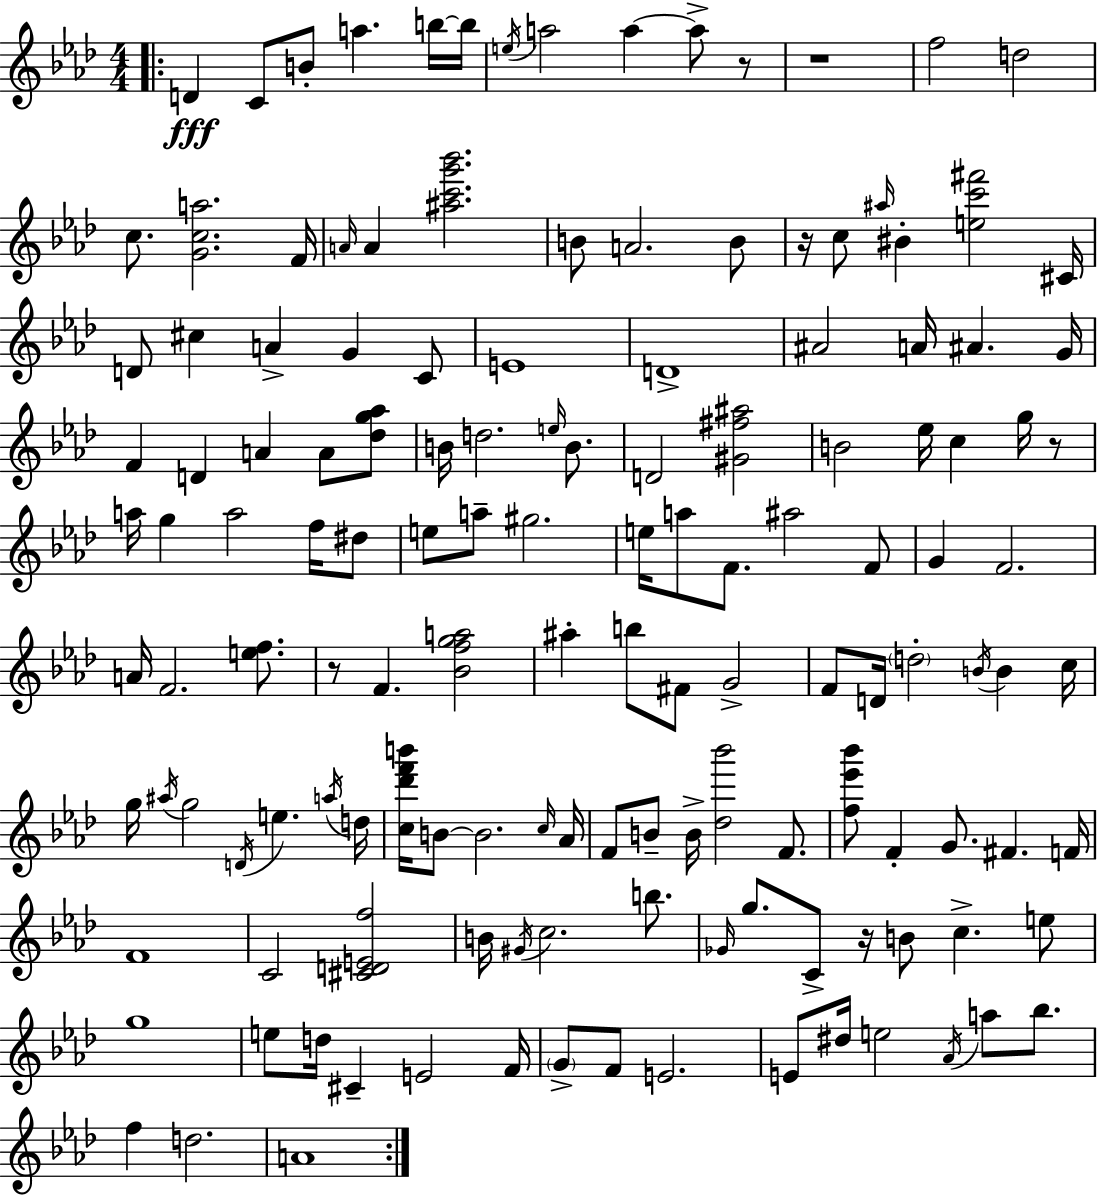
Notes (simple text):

D4/q C4/e B4/e A5/q. B5/s B5/s {E5/s} A5/h A5/q A5/e R/e R/w F5/h D5/h C5/e. [G4,C5,A5]/h. F4/s {A4/s} A4/q [A#5,C6,G6,Bb6]/h. B4/e A4/h. B4/e R/s C5/e {A#5/s} B#4/q [E5,C6,F#6]/h C#4/s D4/e C#5/q A4/q G4/q C4/e E4/w D4/w A#4/h A4/s A#4/q. G4/s F4/q D4/q A4/q A4/e [Db5,G5,Ab5]/e B4/s D5/h. {E5/s} B4/e. D4/h [G#4,F#5,A#5]/h B4/h Eb5/s C5/q G5/s R/e A5/s G5/q A5/h F5/s D#5/e E5/e A5/e G#5/h. E5/s A5/e F4/e. A#5/h F4/e G4/q F4/h. A4/s F4/h. [E5,F5]/e. R/e F4/q. [Bb4,F5,G5,A5]/h A#5/q B5/e F#4/e G4/h F4/e D4/s D5/h {B4/s} B4/q C5/s G5/s {A#5/s} G5/h {D4/s} E5/q. {A5/s} D5/s [C5,Db6,F6,B6]/s B4/e B4/h. {C5/s} Ab4/s F4/e B4/e B4/s [Db5,Bb6]/h F4/e. [F5,Eb6,Bb6]/e F4/q G4/e. F#4/q. F4/s F4/w C4/h [C#4,D4,E4,F5]/h B4/s {G#4/s} C5/h. B5/e. {Gb4/s} G5/e. C4/e R/s B4/e C5/q. E5/e G5/w E5/e D5/s C#4/q E4/h F4/s G4/e F4/e E4/h. E4/e D#5/s E5/h {Ab4/s} A5/e Bb5/e. F5/q D5/h. A4/w